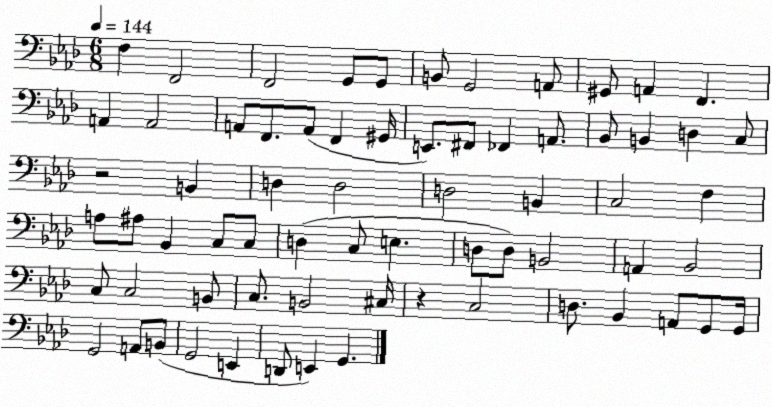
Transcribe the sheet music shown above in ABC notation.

X:1
T:
M:6/8
L:1/8
Q:1/4=144
K:Ab clef=bass
F,2 F,,4 | F,,4 G,, G,, | =B,, G,,4 =A,, | ^G,, =A,,2 F,,3 |
=A,,2 =A,,4 | =A,, F,,3/2 (=A,, F,,2 ^G,,/2 | =E,,3/2) ^F,, _F,,2 =A,,3/2 | B,, =B,,2 =D,2 C, |
z4 =B,,2 | =D,2 =D,4 | =D,4 =B,,2 | C,4 F,2 |
=A, ^A, B,,2 C, C, | (=D,2 C, =E,3 | =D, =D,) =B,,4 | =A,,2 B,,4 |
C, C,4 =B,, | C,3/2 =B,,4 ^C,/2 | z2 C,4 | =D,3/2 B,,2 =A,, G,, G,,/2 |
G,,4 =A,, (=B,, | G,,4 =E,,2 | =D,, =E,,2) G,,3 |]